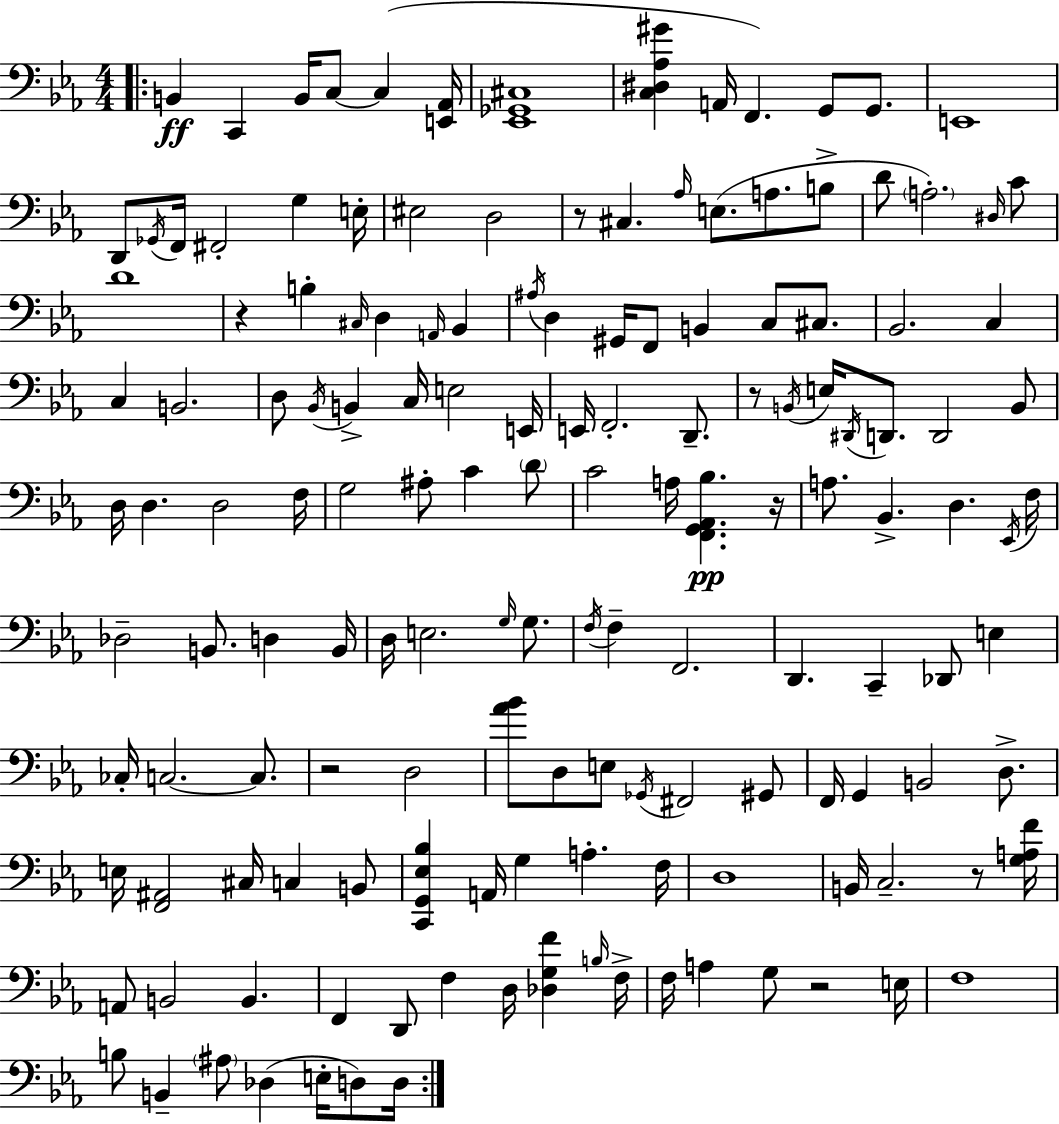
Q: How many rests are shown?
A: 7